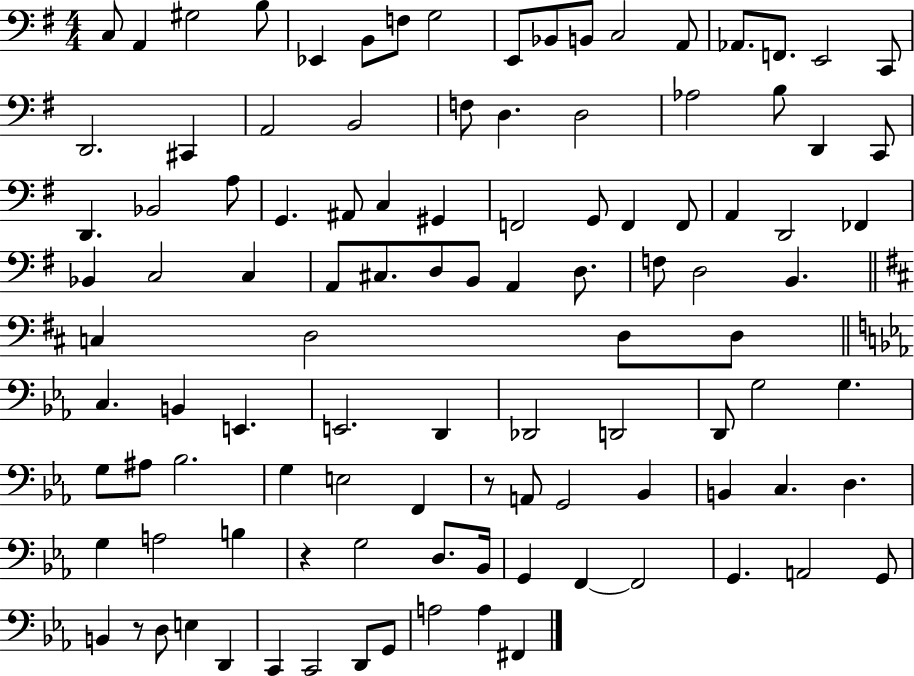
C3/e A2/q G#3/h B3/e Eb2/q B2/e F3/e G3/h E2/e Bb2/e B2/e C3/h A2/e Ab2/e. F2/e. E2/h C2/e D2/h. C#2/q A2/h B2/h F3/e D3/q. D3/h Ab3/h B3/e D2/q C2/e D2/q. Bb2/h A3/e G2/q. A#2/e C3/q G#2/q F2/h G2/e F2/q F2/e A2/q D2/h Fb2/q Bb2/q C3/h C3/q A2/e C#3/e. D3/e B2/e A2/q D3/e. F3/e D3/h B2/q. C3/q D3/h D3/e D3/e C3/q. B2/q E2/q. E2/h. D2/q Db2/h D2/h D2/e G3/h G3/q. G3/e A#3/e Bb3/h. G3/q E3/h F2/q R/e A2/e G2/h Bb2/q B2/q C3/q. D3/q. G3/q A3/h B3/q R/q G3/h D3/e. Bb2/s G2/q F2/q F2/h G2/q. A2/h G2/e B2/q R/e D3/e E3/q D2/q C2/q C2/h D2/e G2/e A3/h A3/q F#2/q